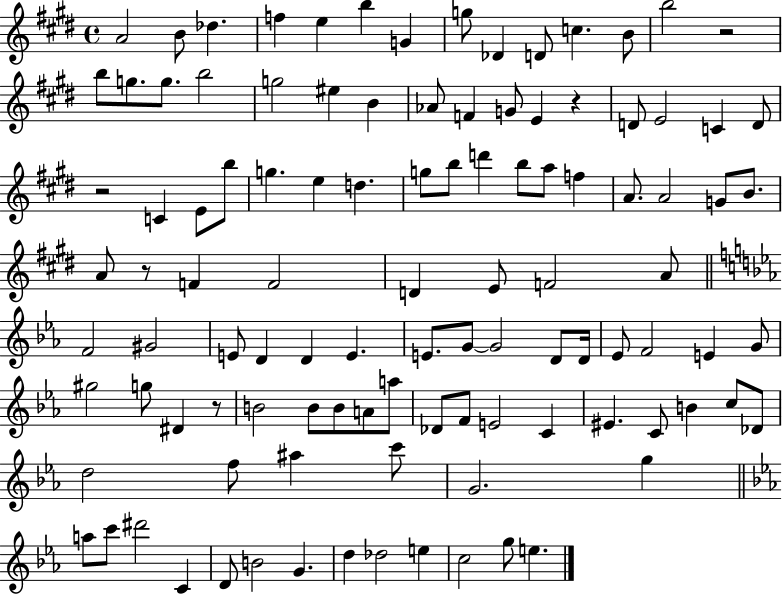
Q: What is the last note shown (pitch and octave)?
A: E5